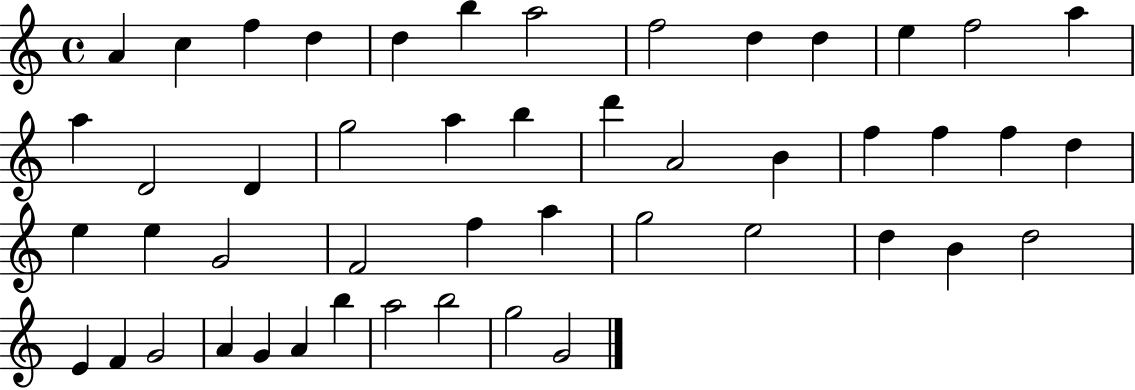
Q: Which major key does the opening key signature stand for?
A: C major